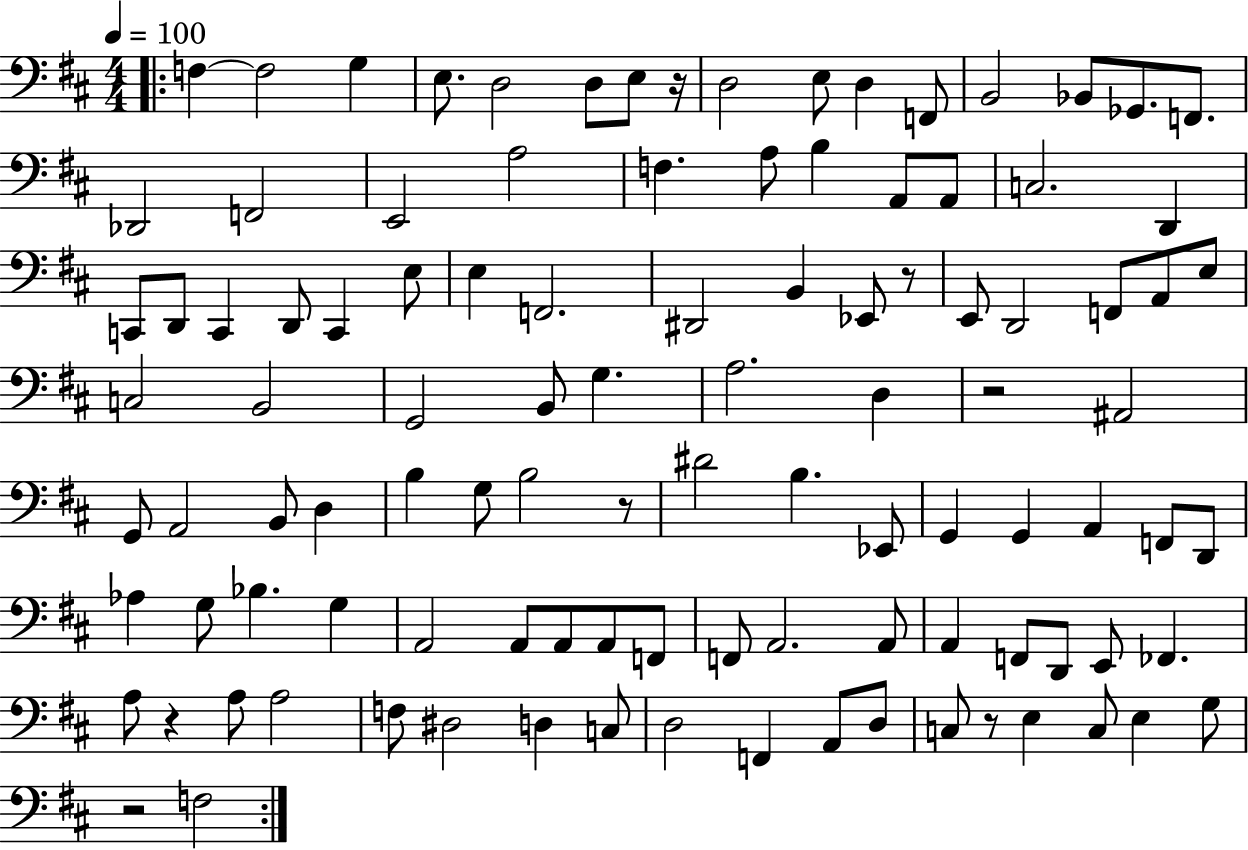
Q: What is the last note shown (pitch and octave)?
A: F3